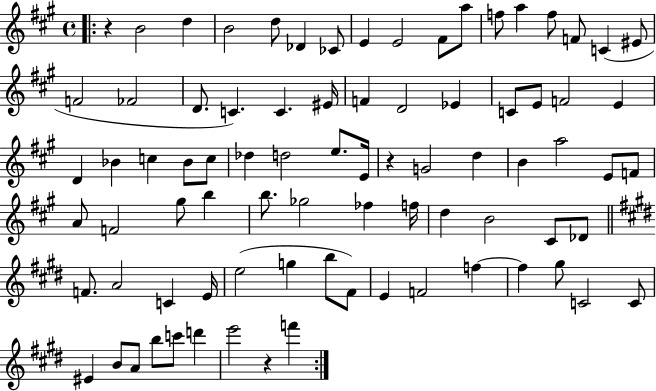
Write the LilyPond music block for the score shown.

{
  \clef treble
  \time 4/4
  \defaultTimeSignature
  \key a \major
  \repeat volta 2 { \bar ".|:" r4 b'2 d''4 | b'2 d''8 des'4 ces'8 | e'4 e'2 fis'8 a''8 | f''8 a''4 f''8 f'8 c'4( eis'8 | \break f'2 fes'2 | d'8. c'4.) c'4. eis'16 | f'4 d'2 ees'4 | c'8 e'8 f'2 e'4 | \break d'4 bes'4 c''4 bes'8 c''8 | des''4 d''2 e''8. e'16 | r4 g'2 d''4 | b'4 a''2 e'8 f'8 | \break a'8 f'2 gis''8 b''4 | b''8. ges''2 fes''4 f''16 | d''4 b'2 cis'8 des'8 | \bar "||" \break \key e \major f'8. a'2 c'4 e'16 | e''2( g''4 b''8 fis'8) | e'4 f'2 f''4~ | f''4 gis''8 c'2 c'8 | \break eis'4 b'8 a'8 b''8 c'''8 d'''4 | e'''2 r4 f'''4 | }
}